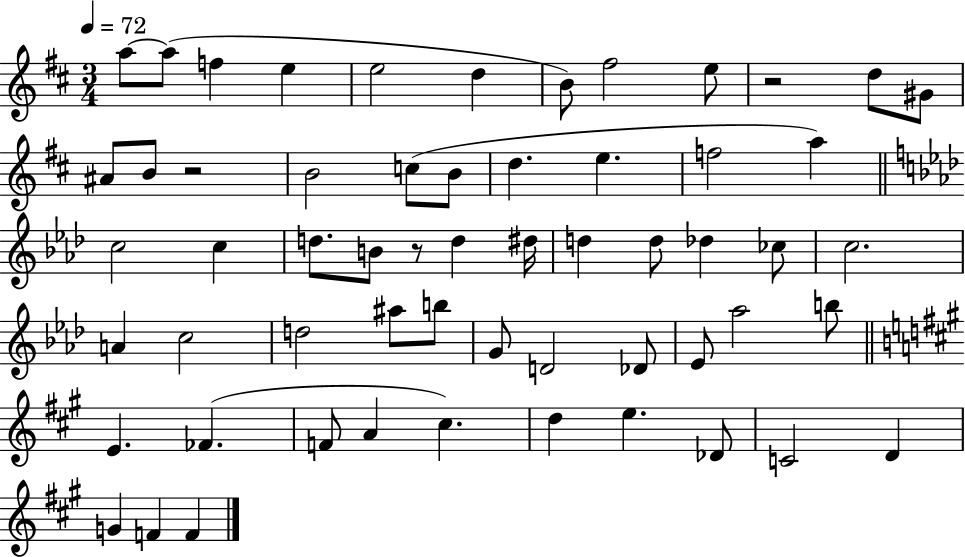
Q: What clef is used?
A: treble